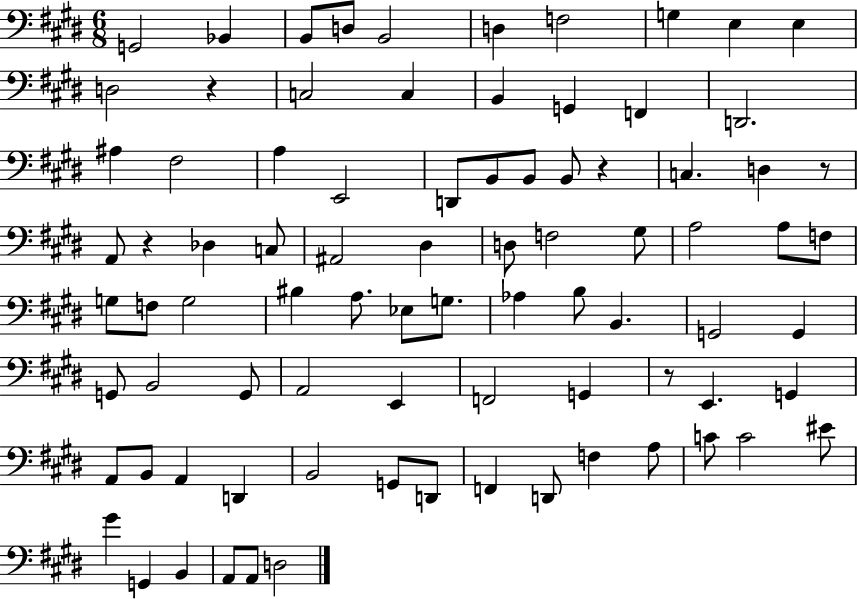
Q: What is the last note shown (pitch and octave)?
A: D3